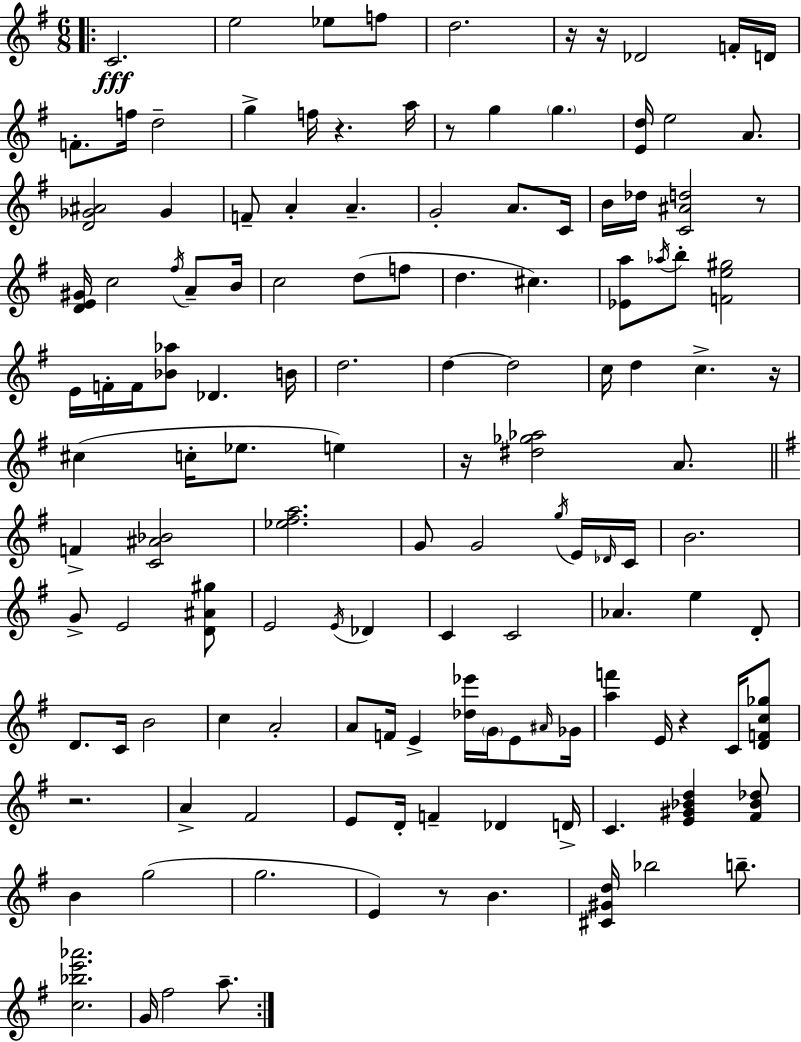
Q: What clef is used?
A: treble